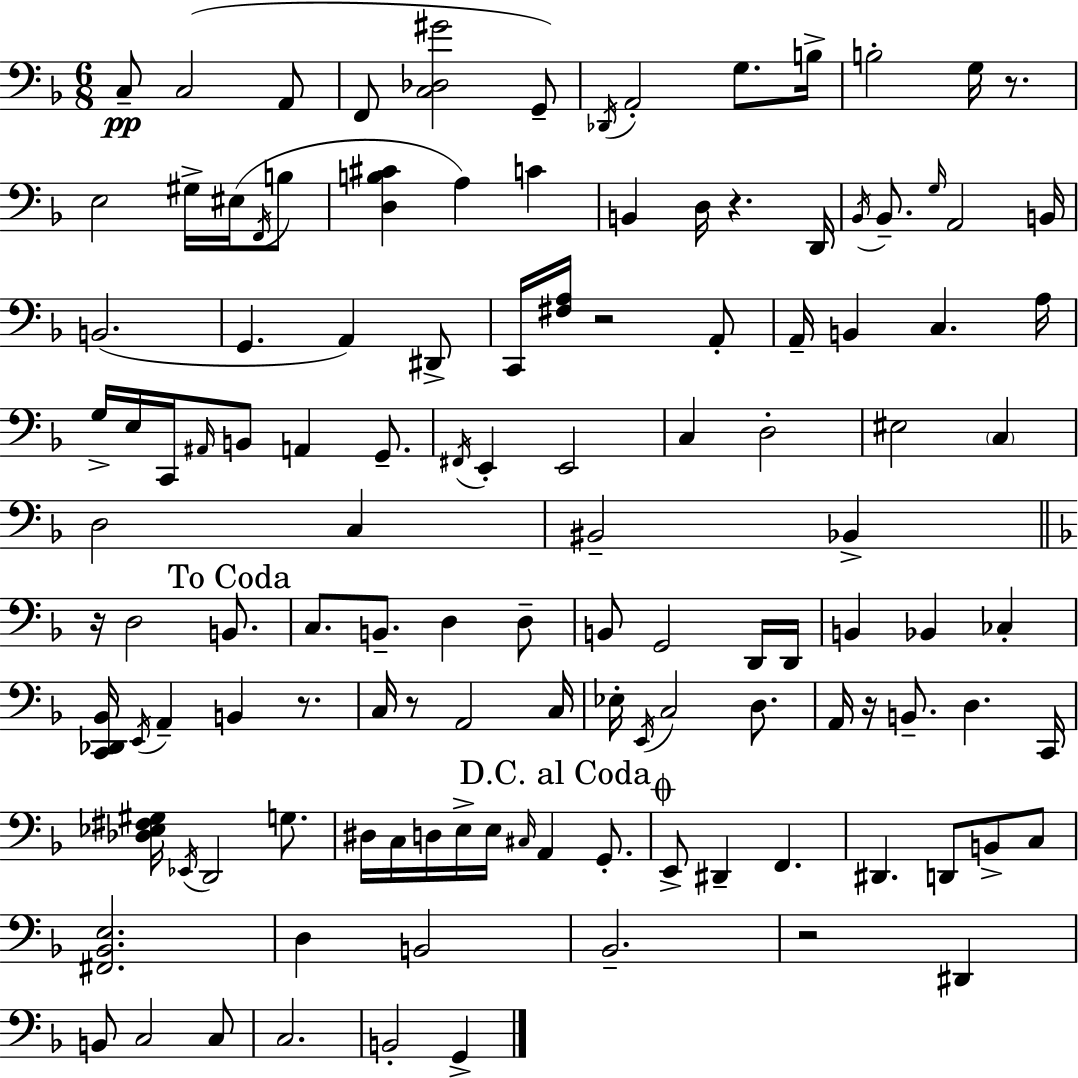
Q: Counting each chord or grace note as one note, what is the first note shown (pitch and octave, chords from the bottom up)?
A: C3